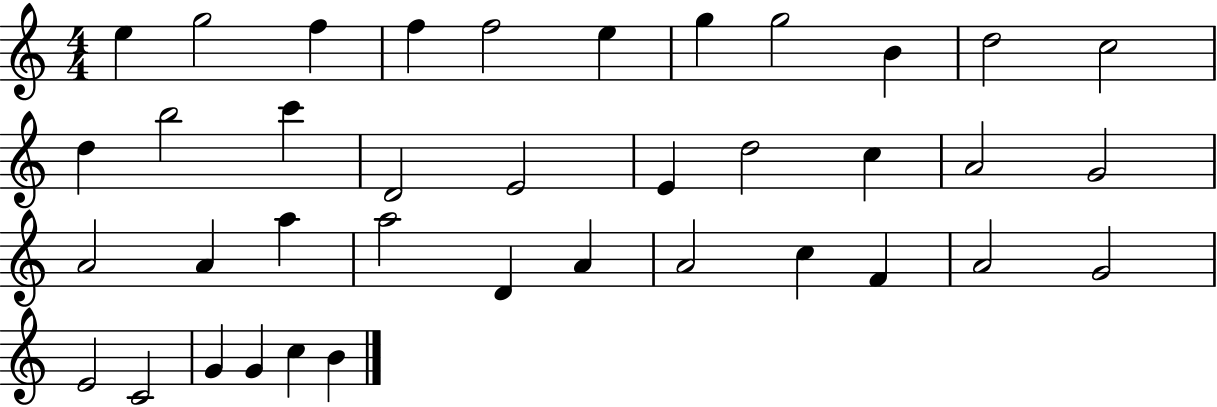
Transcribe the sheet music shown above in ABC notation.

X:1
T:
M:4/4
L:1/8
K:C
e2 g4 f2 | f2 f4 e2 | g2 g4 B2 | d4 c4 |
d2 b4 c'2 | D4 E4 | E2 d4 c2 | A4 G4 |
A4 A2 a2 | a4 D2 A2 | A4 c2 F2 | A4 G4 |
E4 C4 | G2 G2 c2 B2 |]